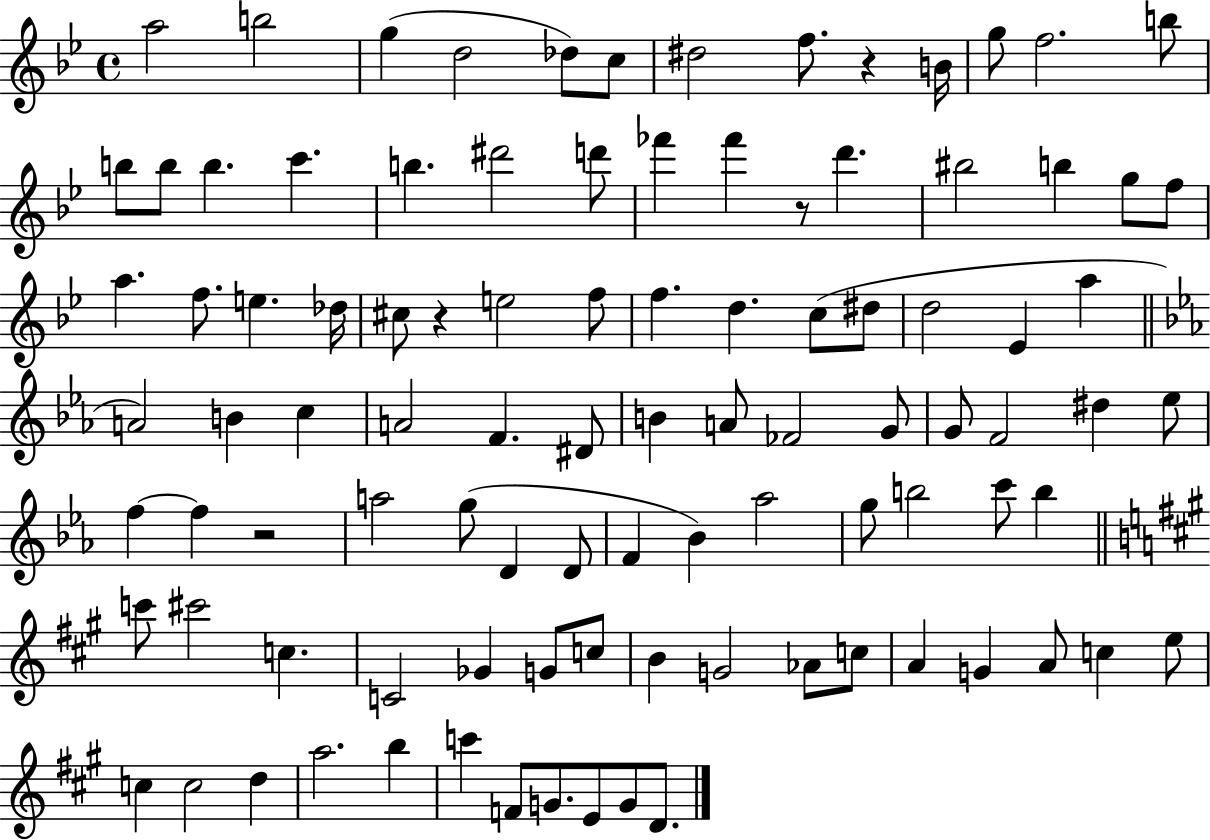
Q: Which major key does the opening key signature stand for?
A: Bb major